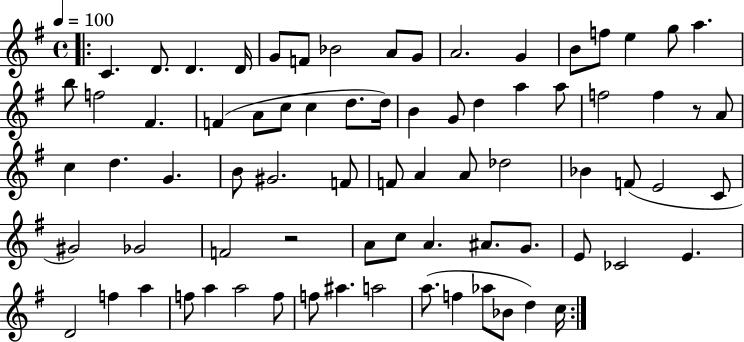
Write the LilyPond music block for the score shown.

{
  \clef treble
  \time 4/4
  \defaultTimeSignature
  \key g \major
  \tempo 4 = 100
  \repeat volta 2 { \bar ".|:" c'4. d'8. d'4. d'16 | g'8 f'8 bes'2 a'8 g'8 | a'2. g'4 | b'8 f''8 e''4 g''8 a''4. | \break b''8 f''2 fis'4. | f'4( a'8 c''8 c''4 d''8. d''16) | b'4 g'8 d''4 a''4 a''8 | f''2 f''4 r8 a'8 | \break c''4 d''4. g'4. | b'8 gis'2. f'8 | f'8 a'4 a'8 des''2 | bes'4 f'8( e'2 c'8 | \break gis'2) ges'2 | f'2 r2 | a'8 c''8 a'4. ais'8. g'8. | e'8 ces'2 e'4. | \break d'2 f''4 a''4 | f''8 a''4 a''2 f''8 | f''8 ais''4. a''2 | a''8.( f''4 aes''8 bes'8 d''4) c''16 | \break }
}